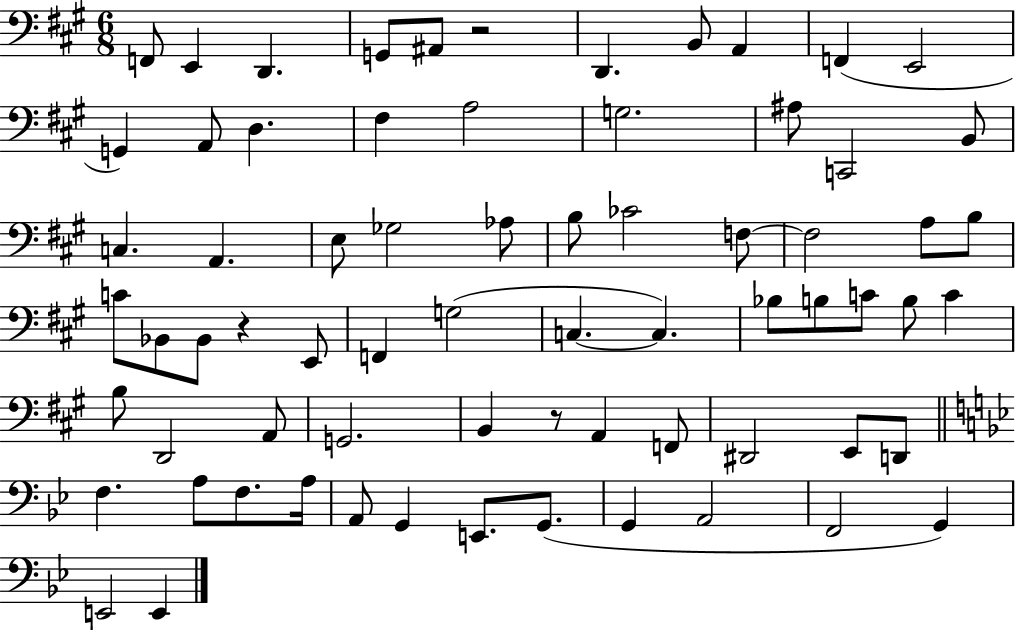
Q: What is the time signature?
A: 6/8